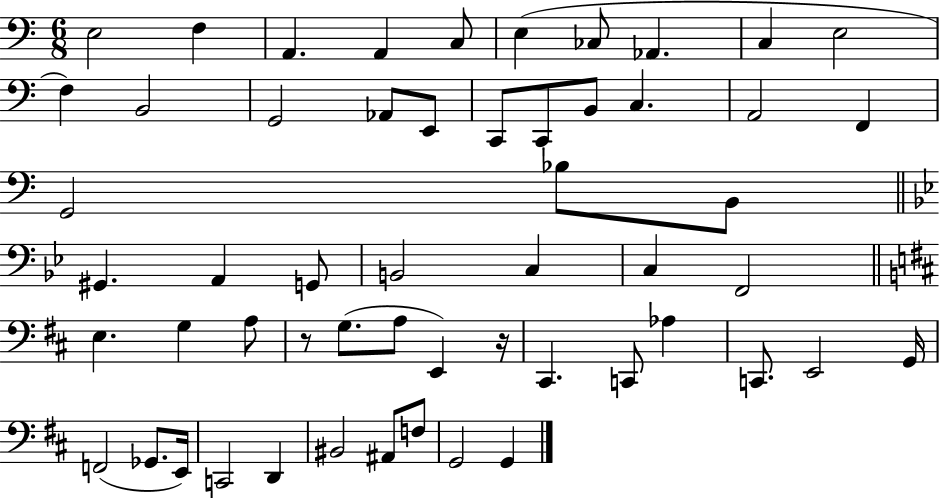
E3/h F3/q A2/q. A2/q C3/e E3/q Cb3/e Ab2/q. C3/q E3/h F3/q B2/h G2/h Ab2/e E2/e C2/e C2/e B2/e C3/q. A2/h F2/q G2/h Bb3/e B2/e G#2/q. A2/q G2/e B2/h C3/q C3/q F2/h E3/q. G3/q A3/e R/e G3/e. A3/e E2/q R/s C#2/q. C2/e Ab3/q C2/e. E2/h G2/s F2/h Gb2/e. E2/s C2/h D2/q B#2/h A#2/e F3/e G2/h G2/q